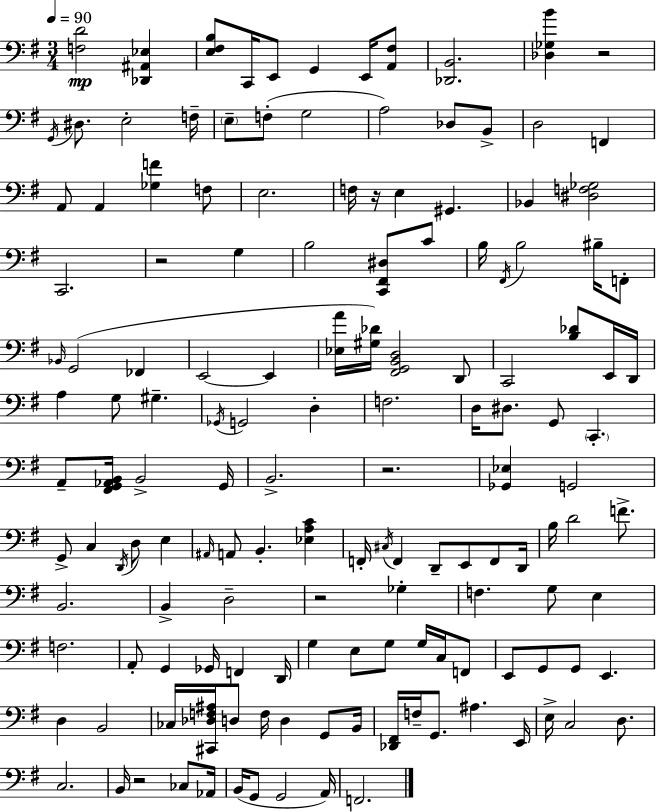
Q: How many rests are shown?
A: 6